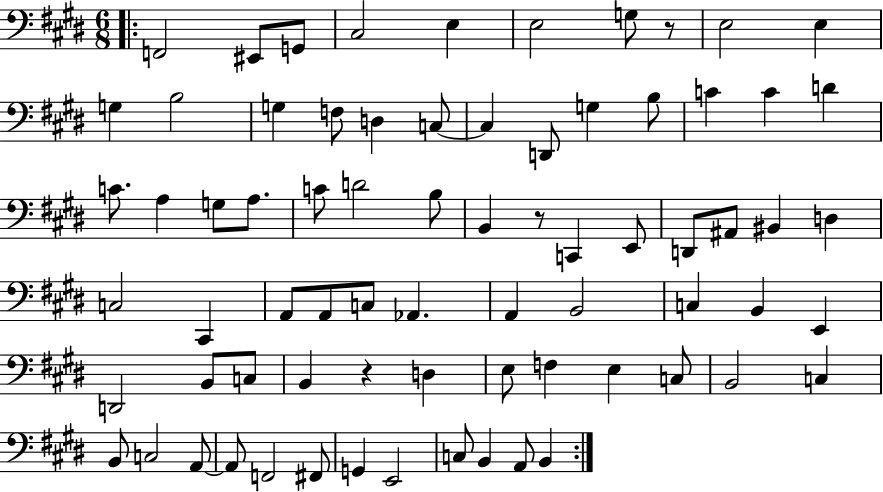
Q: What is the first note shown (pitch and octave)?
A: F2